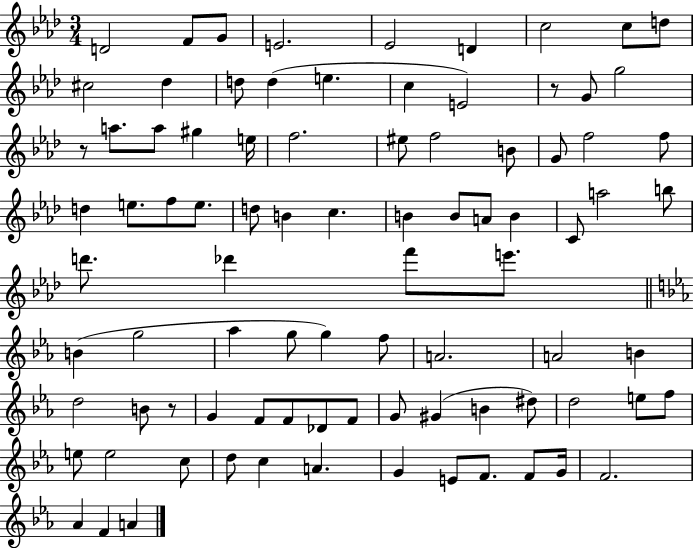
D4/h F4/e G4/e E4/h. Eb4/h D4/q C5/h C5/e D5/e C#5/h Db5/q D5/e D5/q E5/q. C5/q E4/h R/e G4/e G5/h R/e A5/e. A5/e G#5/q E5/s F5/h. E#5/e F5/h B4/e G4/e F5/h F5/e D5/q E5/e. F5/e E5/e. D5/e B4/q C5/q. B4/q B4/e A4/e B4/q C4/e A5/h B5/e D6/e. Db6/q F6/e E6/e. B4/q G5/h Ab5/q G5/e G5/q F5/e A4/h. A4/h B4/q D5/h B4/e R/e G4/q F4/e F4/e Db4/e F4/e G4/e G#4/q B4/q D#5/e D5/h E5/e F5/e E5/e E5/h C5/e D5/e C5/q A4/q. G4/q E4/e F4/e. F4/e G4/s F4/h. Ab4/q F4/q A4/q